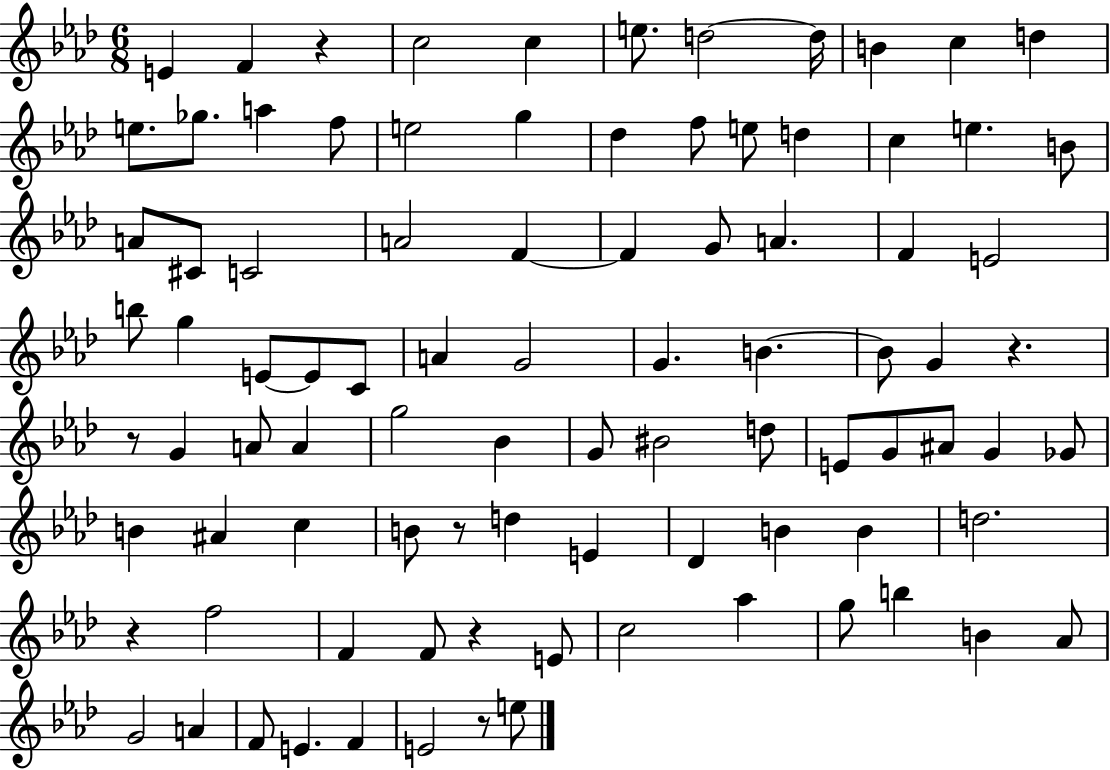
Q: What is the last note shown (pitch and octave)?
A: E5